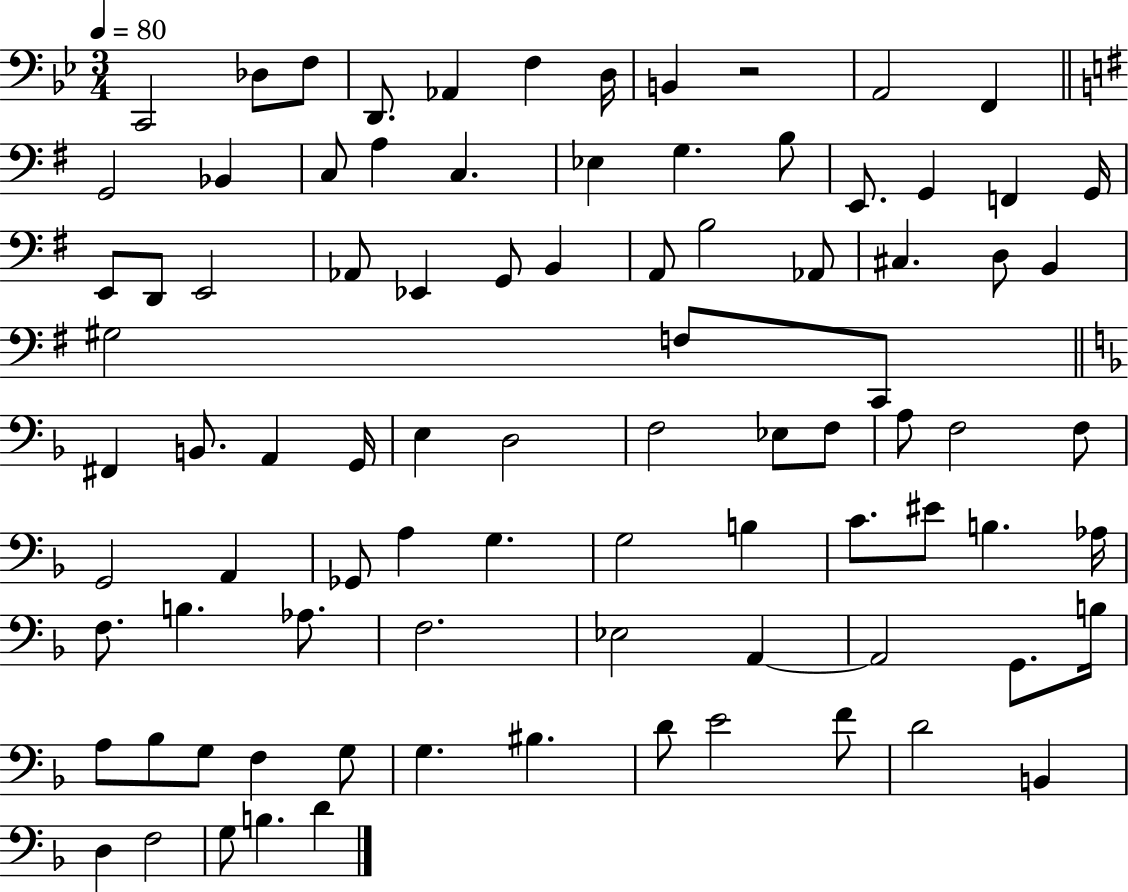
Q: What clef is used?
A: bass